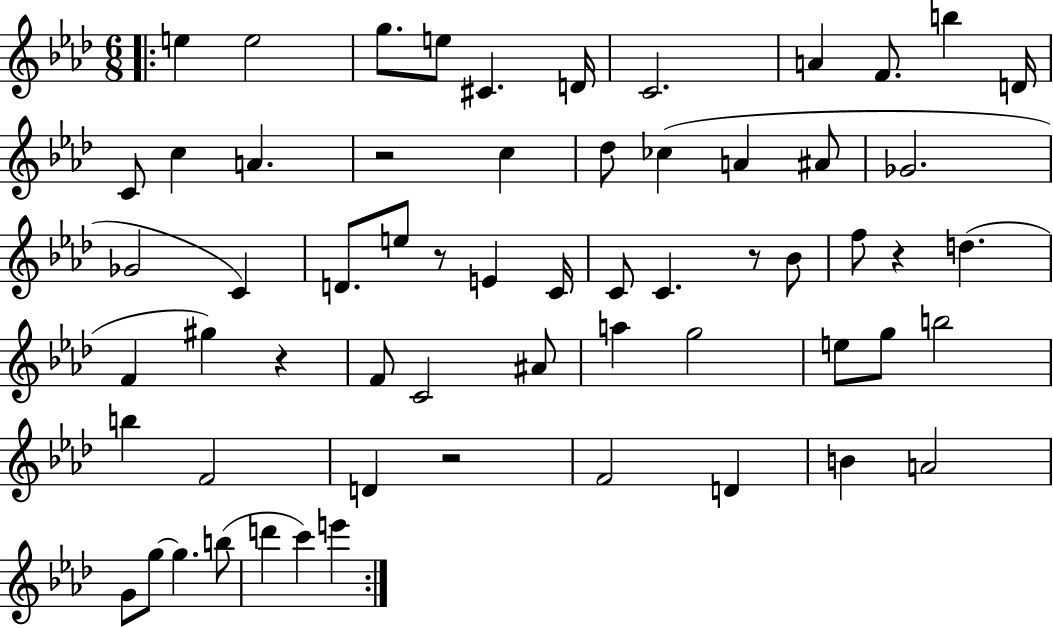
E5/q E5/h G5/e. E5/e C#4/q. D4/s C4/h. A4/q F4/e. B5/q D4/s C4/e C5/q A4/q. R/h C5/q Db5/e Cb5/q A4/q A#4/e Gb4/h. Gb4/h C4/q D4/e. E5/e R/e E4/q C4/s C4/e C4/q. R/e Bb4/e F5/e R/q D5/q. F4/q G#5/q R/q F4/e C4/h A#4/e A5/q G5/h E5/e G5/e B5/h B5/q F4/h D4/q R/h F4/h D4/q B4/q A4/h G4/e G5/e G5/q. B5/e D6/q C6/q E6/q